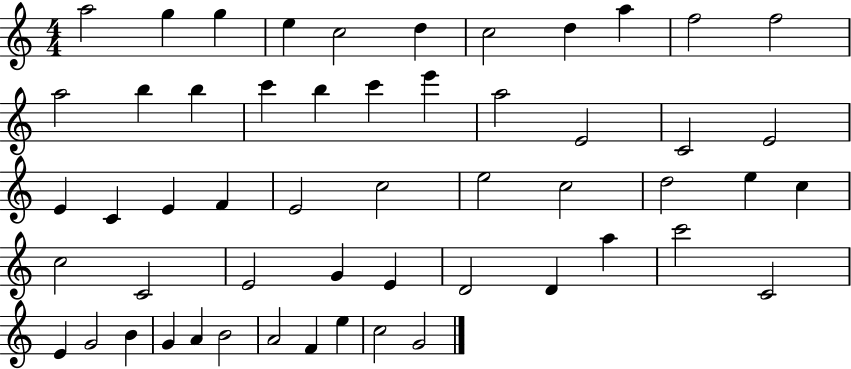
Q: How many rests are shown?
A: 0